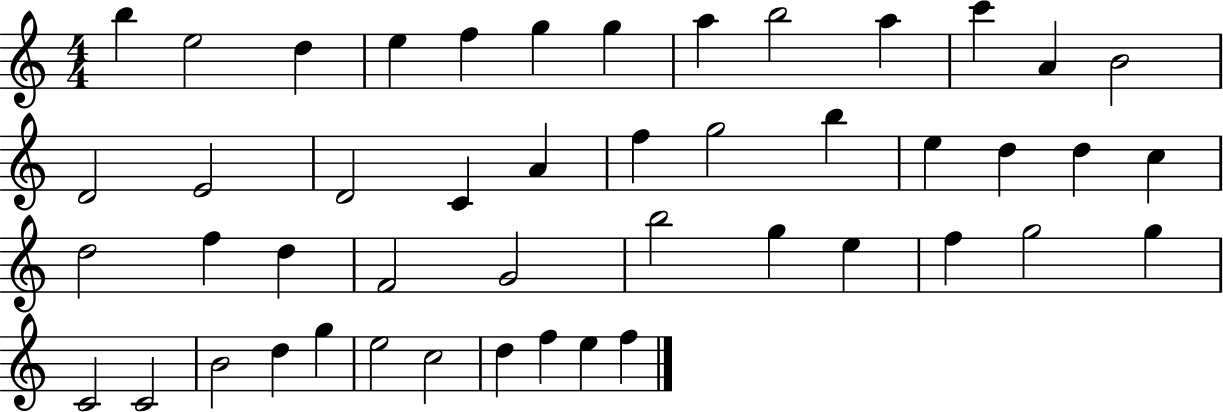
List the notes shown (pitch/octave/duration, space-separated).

B5/q E5/h D5/q E5/q F5/q G5/q G5/q A5/q B5/h A5/q C6/q A4/q B4/h D4/h E4/h D4/h C4/q A4/q F5/q G5/h B5/q E5/q D5/q D5/q C5/q D5/h F5/q D5/q F4/h G4/h B5/h G5/q E5/q F5/q G5/h G5/q C4/h C4/h B4/h D5/q G5/q E5/h C5/h D5/q F5/q E5/q F5/q